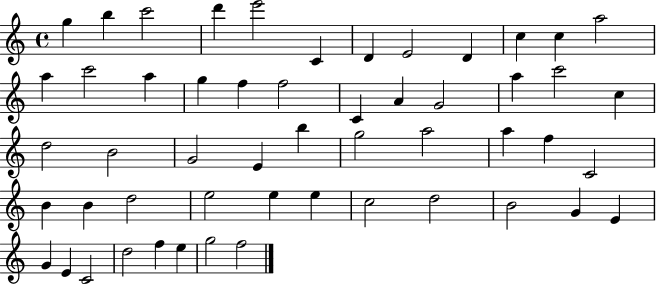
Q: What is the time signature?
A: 4/4